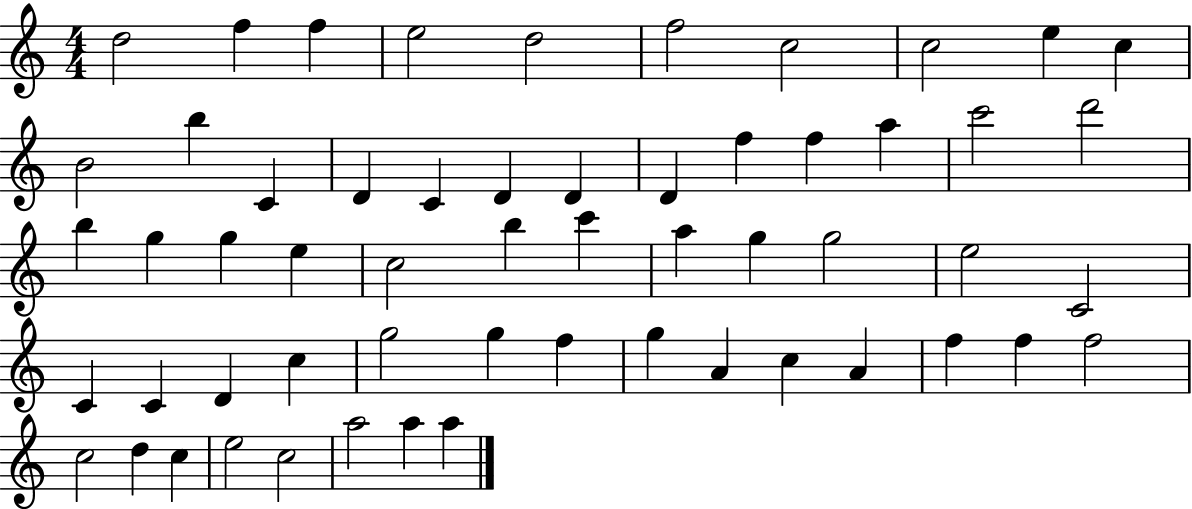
X:1
T:
M:4/4
L:1/8
K:C
d4 f2 f2 | e4 d4 | f4 c4 | c4 e2 c2 |
B4 b2 C2 | D2 C2 D2 D2 | D2 f2 f2 a2 | c'4 d'4 |
b2 g2 g2 e2 | c4 b2 c'2 | a2 g2 g4 | e4 C4 |
C2 C2 D2 c2 | g4 g2 f2 | g2 A2 c2 A2 | f2 f2 f4 |
c4 d2 c2 | e4 c4 | a4 a2 a2 |]